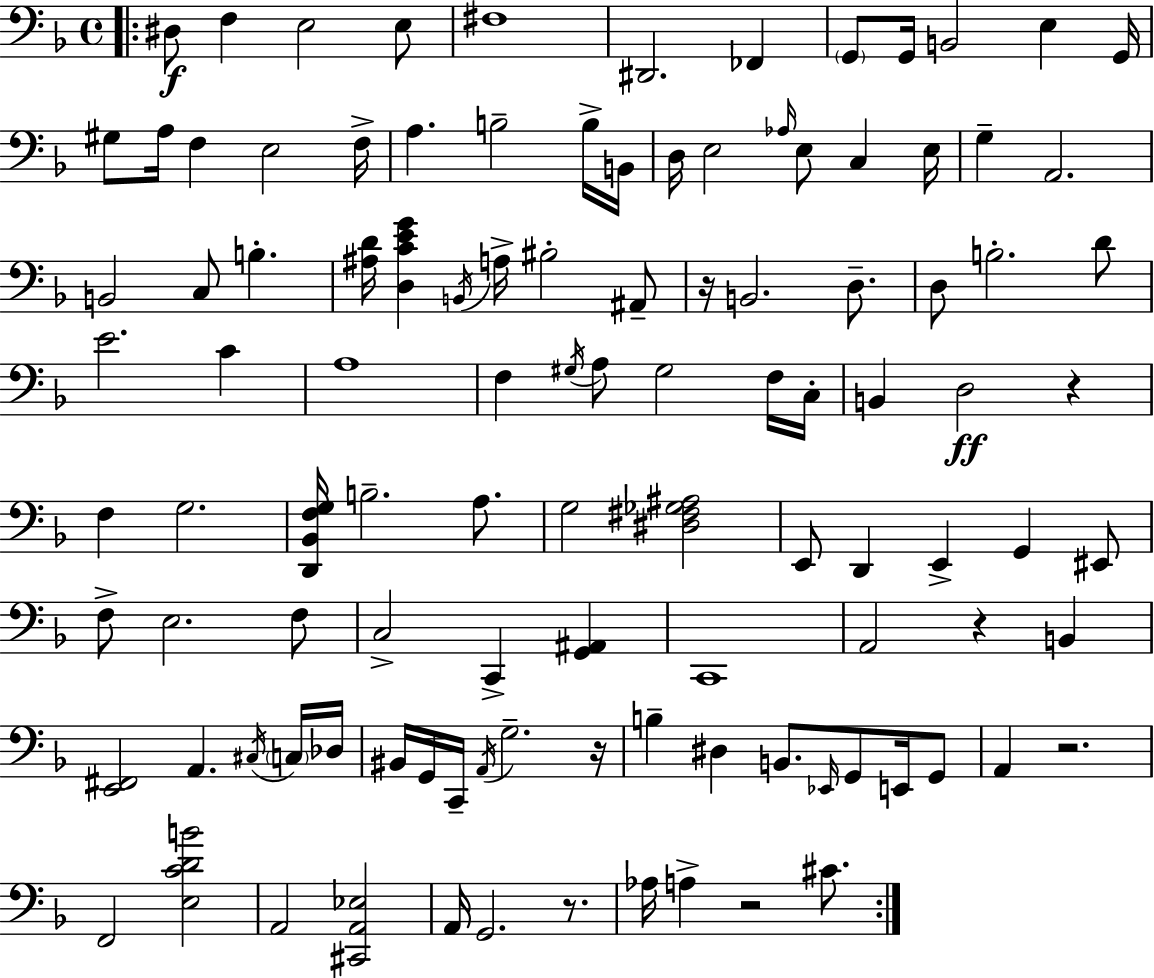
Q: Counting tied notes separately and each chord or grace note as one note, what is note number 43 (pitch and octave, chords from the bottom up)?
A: D4